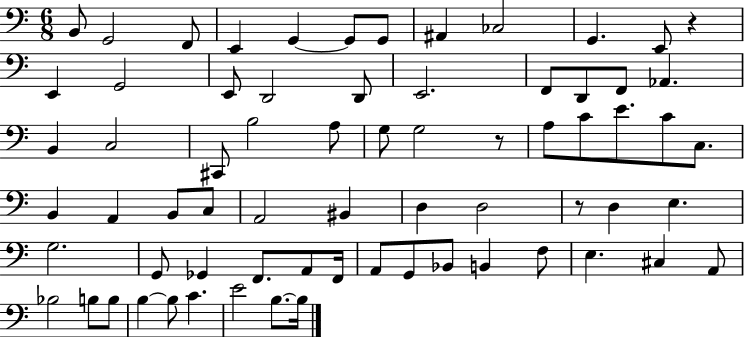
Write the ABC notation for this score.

X:1
T:
M:6/8
L:1/8
K:C clef=bass
B,, G,,4 F,, | E,,2 G,,2- G,, G,, | ^A,,2 _C,4 | G,,3 E,, z2 |
E,,2 G,,4 | E,, D,,4 D,, | E,,6 | F,, D,, F,, _A,,3 |
B,,2 C,4 | ^C,, B,4 A, | G, G,4 z | A, C E3/2 C C,3/2 |
B,,2 A,,2 B,, C, | A,,4 ^B,,2 | D,2 D,4 | z D,2 E,3 |
G,6 | G,, _G,,2 F,,3/2 A,, F,,/2 | A,, G,, _B,, =B,,2 F, | E,3 ^C,2 A,, |
_B,4 =B, =B, | B,2- B, C3 | E4 B,3/2- B,/2 |]